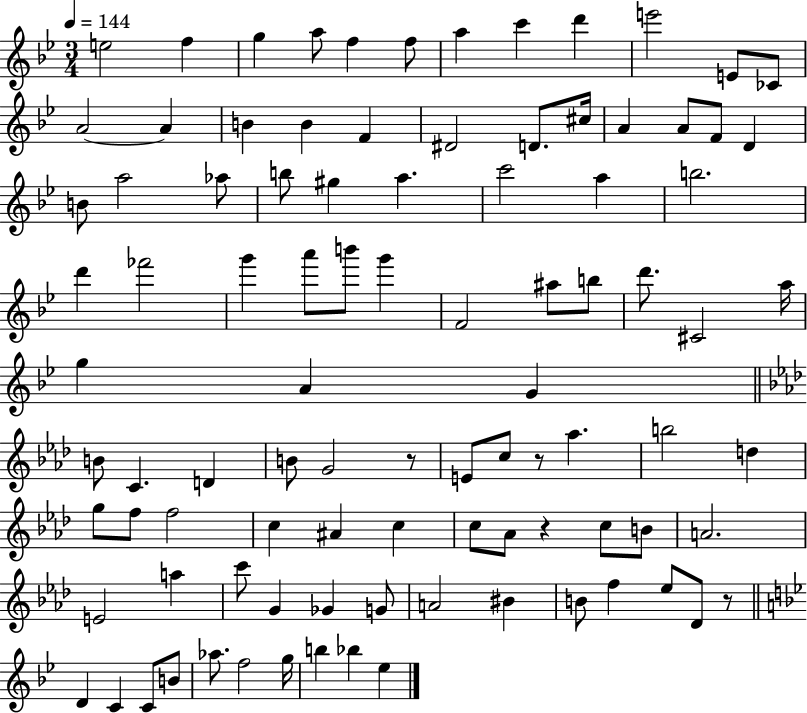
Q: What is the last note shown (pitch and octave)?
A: Eb5